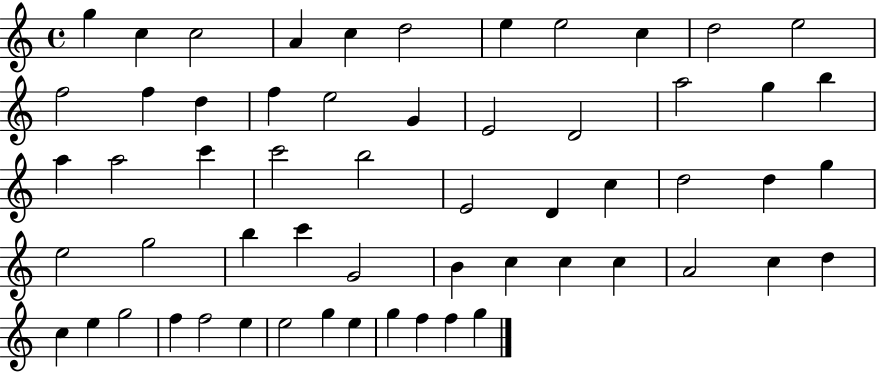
X:1
T:
M:C
L:1/8
K:C
g2 c2 c4 | A2 c2 d4 | e2 e4 c2 | d4 e4 |
f4 f2 d2 | f2 e4 G2 | E4 D4 | a4 g2 b2 |
a2 a4 c'2 | c'4 b4 | E4 D2 c2 | d4 d2 g2 |
e4 g4 | b2 c'2 G4 | B2 c2 c2 c2 | A4 c2 d2 |
c2 e2 g4 | f2 f4 e2 | e4 g2 e2 | g2 f2 f2 g2 |]